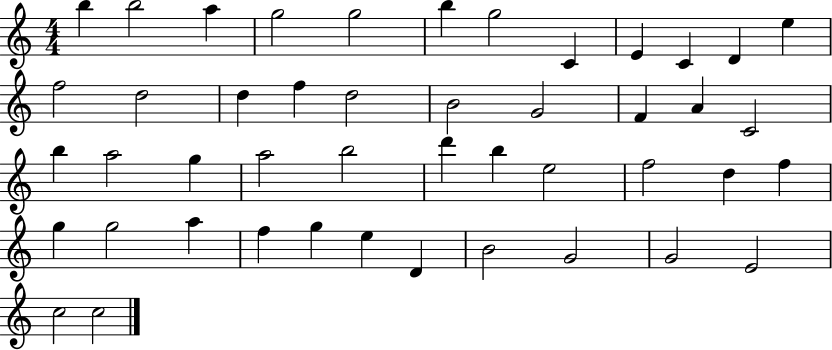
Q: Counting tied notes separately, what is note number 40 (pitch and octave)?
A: D4